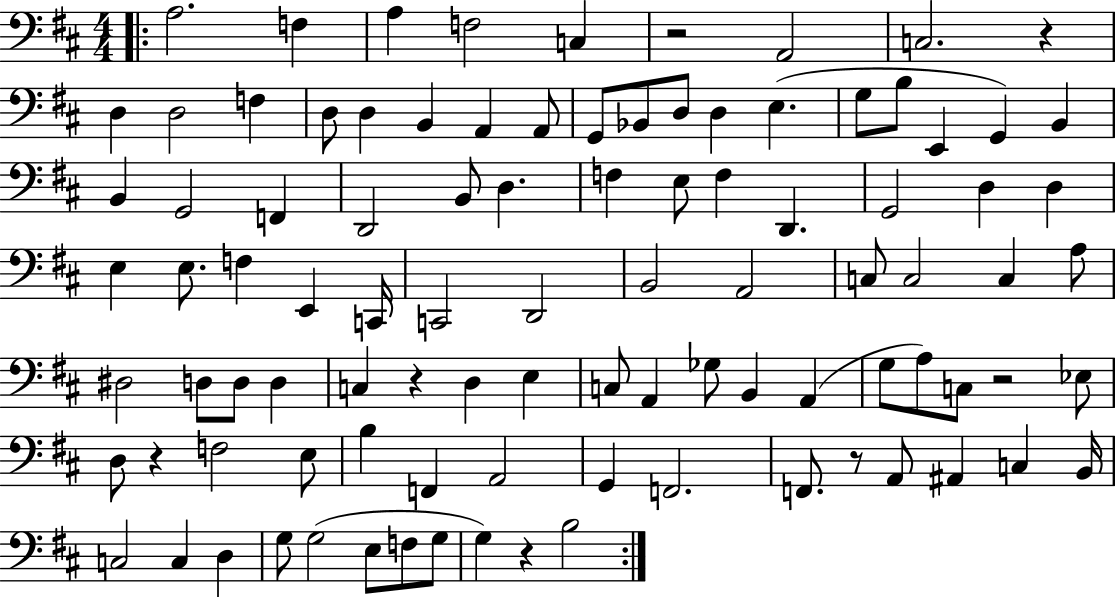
A3/h. F3/q A3/q F3/h C3/q R/h A2/h C3/h. R/q D3/q D3/h F3/q D3/e D3/q B2/q A2/q A2/e G2/e Bb2/e D3/e D3/q E3/q. G3/e B3/e E2/q G2/q B2/q B2/q G2/h F2/q D2/h B2/e D3/q. F3/q E3/e F3/q D2/q. G2/h D3/q D3/q E3/q E3/e. F3/q E2/q C2/s C2/h D2/h B2/h A2/h C3/e C3/h C3/q A3/e D#3/h D3/e D3/e D3/q C3/q R/q D3/q E3/q C3/e A2/q Gb3/e B2/q A2/q G3/e A3/e C3/e R/h Eb3/e D3/e R/q F3/h E3/e B3/q F2/q A2/h G2/q F2/h. F2/e. R/e A2/e A#2/q C3/q B2/s C3/h C3/q D3/q G3/e G3/h E3/e F3/e G3/e G3/q R/q B3/h